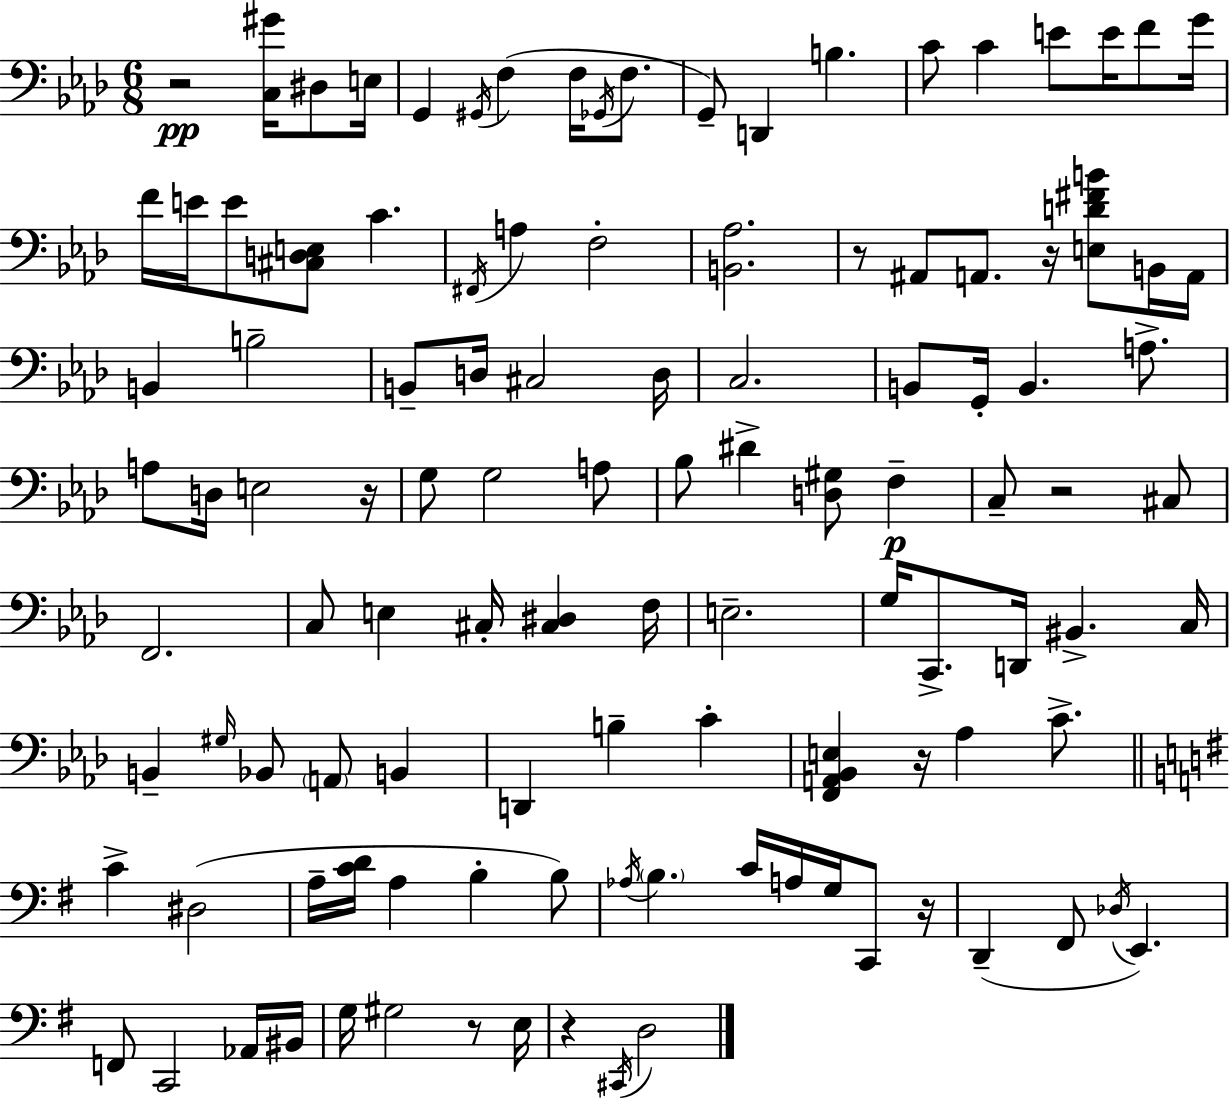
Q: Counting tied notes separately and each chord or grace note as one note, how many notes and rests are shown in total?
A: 113